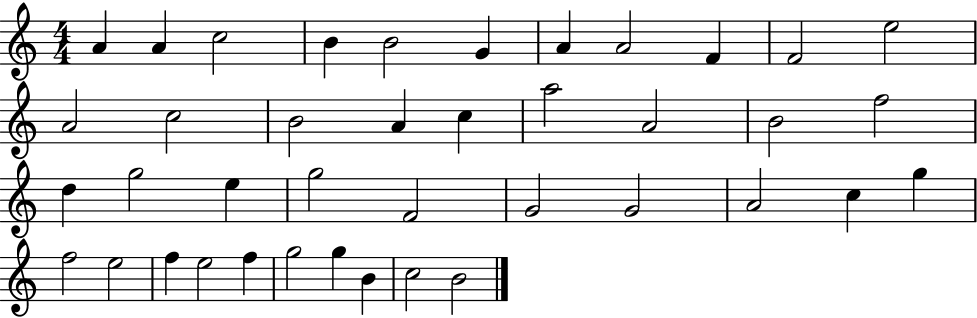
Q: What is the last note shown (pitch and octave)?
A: B4